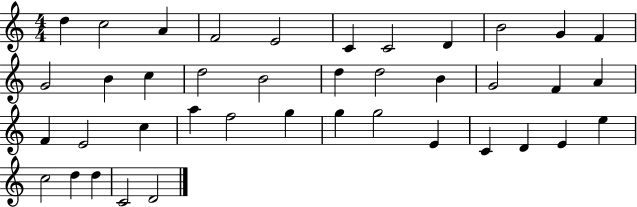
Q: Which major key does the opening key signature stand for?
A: C major